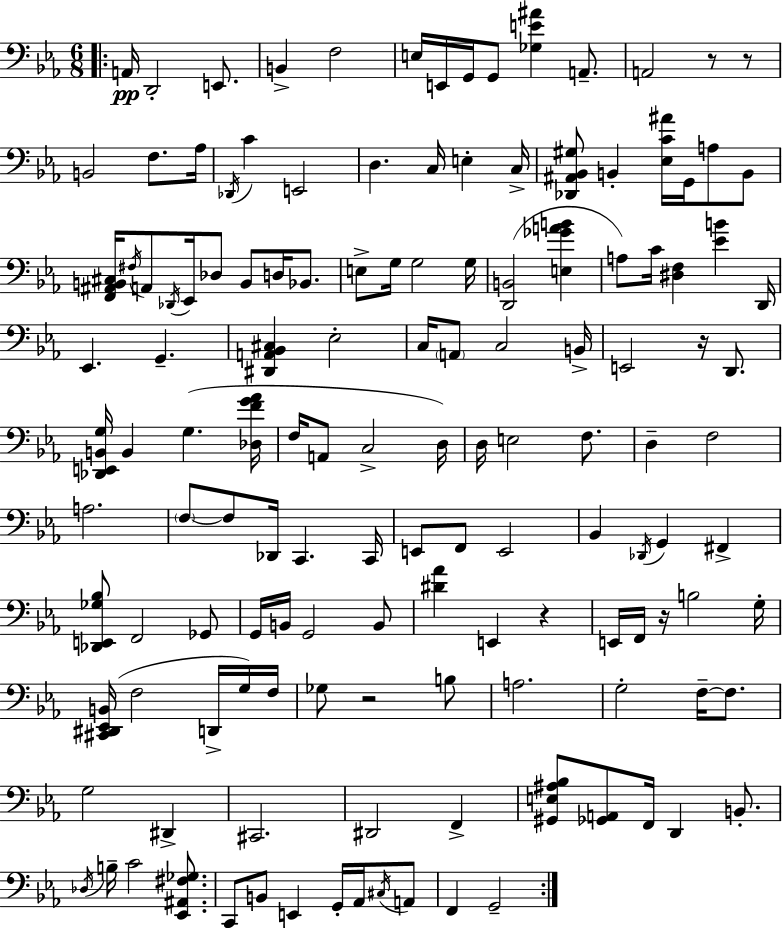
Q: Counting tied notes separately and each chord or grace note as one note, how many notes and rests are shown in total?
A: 137